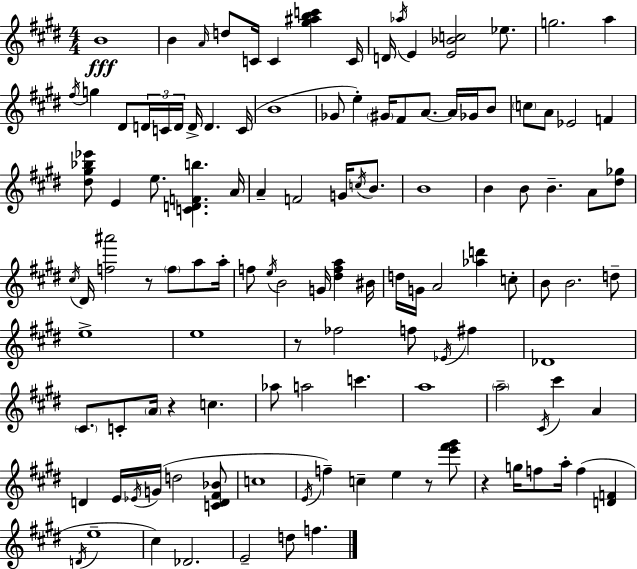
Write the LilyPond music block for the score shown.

{
  \clef treble
  \numericTimeSignature
  \time 4/4
  \key e \major
  b'1\fff | b'4 \grace { a'16 } d''8 c'16 c'4 <gis'' ais'' b'' c'''>4 c'16 | d'16 \acciaccatura { aes''16 } e'4 <e' bes' c''>2 ees''8. | g''2. a''4 | \break \acciaccatura { fis''16 } g''4 dis'8 \tuplet 3/2 { d'16 c'16 d'16 } d'16-> d'4. c'16( | b'1 | ges'8 e''4-.) \parenthesize gis'16 fis'8 a'8.~ a'16 ges'16 b'8 | \parenthesize c''8 a'8 ees'2 f'4 | \break <dis'' gis'' bes'' ees'''>8 e'4 e''8. <c' d' f' b''>4. a'16 | a'4-- f'2 g'16 \acciaccatura { c''16 } b'8. | b'1 | b'4 b'8 b'4.-- a'8 <dis'' ges''>8 | \break \acciaccatura { cis''16 } dis'16 <f'' ais'''>2 r8 \parenthesize f''8 a''8 a''16-. | f''8 \acciaccatura { e''16 } b'2 g'16 <dis'' f'' a''>4 bis'16 | d''16 g'16 a'2 <aes'' d'''>4 c''8-. | b'8 b'2. d''8-- | \break e''1-> | e''1 | r8 fes''2 f''8 \acciaccatura { ees'16 } fis''4 | des'1 | \break \parenthesize cis'8. c'8-. \parenthesize a'16 r4 c''4. | aes''8 a''2 c'''4. | a''1 | \parenthesize a''2-- \acciaccatura { cis'16 } cis'''4 a'4 | \break d'4 e'16 \acciaccatura { ees'16 }( g'16 d''2 <c' d' fis' bes'>8 | c''1 | \acciaccatura { e'16 }) f''4-- c''4-- e''4 r8 <e''' fis''' gis'''>8 | r4 g''16 f''8 a''16-. f''4( <d' f'>4 | \break \acciaccatura { d'16 } e''1-- | cis''4) des'2. | e'2-- d''8 f''4. | \bar "|."
}